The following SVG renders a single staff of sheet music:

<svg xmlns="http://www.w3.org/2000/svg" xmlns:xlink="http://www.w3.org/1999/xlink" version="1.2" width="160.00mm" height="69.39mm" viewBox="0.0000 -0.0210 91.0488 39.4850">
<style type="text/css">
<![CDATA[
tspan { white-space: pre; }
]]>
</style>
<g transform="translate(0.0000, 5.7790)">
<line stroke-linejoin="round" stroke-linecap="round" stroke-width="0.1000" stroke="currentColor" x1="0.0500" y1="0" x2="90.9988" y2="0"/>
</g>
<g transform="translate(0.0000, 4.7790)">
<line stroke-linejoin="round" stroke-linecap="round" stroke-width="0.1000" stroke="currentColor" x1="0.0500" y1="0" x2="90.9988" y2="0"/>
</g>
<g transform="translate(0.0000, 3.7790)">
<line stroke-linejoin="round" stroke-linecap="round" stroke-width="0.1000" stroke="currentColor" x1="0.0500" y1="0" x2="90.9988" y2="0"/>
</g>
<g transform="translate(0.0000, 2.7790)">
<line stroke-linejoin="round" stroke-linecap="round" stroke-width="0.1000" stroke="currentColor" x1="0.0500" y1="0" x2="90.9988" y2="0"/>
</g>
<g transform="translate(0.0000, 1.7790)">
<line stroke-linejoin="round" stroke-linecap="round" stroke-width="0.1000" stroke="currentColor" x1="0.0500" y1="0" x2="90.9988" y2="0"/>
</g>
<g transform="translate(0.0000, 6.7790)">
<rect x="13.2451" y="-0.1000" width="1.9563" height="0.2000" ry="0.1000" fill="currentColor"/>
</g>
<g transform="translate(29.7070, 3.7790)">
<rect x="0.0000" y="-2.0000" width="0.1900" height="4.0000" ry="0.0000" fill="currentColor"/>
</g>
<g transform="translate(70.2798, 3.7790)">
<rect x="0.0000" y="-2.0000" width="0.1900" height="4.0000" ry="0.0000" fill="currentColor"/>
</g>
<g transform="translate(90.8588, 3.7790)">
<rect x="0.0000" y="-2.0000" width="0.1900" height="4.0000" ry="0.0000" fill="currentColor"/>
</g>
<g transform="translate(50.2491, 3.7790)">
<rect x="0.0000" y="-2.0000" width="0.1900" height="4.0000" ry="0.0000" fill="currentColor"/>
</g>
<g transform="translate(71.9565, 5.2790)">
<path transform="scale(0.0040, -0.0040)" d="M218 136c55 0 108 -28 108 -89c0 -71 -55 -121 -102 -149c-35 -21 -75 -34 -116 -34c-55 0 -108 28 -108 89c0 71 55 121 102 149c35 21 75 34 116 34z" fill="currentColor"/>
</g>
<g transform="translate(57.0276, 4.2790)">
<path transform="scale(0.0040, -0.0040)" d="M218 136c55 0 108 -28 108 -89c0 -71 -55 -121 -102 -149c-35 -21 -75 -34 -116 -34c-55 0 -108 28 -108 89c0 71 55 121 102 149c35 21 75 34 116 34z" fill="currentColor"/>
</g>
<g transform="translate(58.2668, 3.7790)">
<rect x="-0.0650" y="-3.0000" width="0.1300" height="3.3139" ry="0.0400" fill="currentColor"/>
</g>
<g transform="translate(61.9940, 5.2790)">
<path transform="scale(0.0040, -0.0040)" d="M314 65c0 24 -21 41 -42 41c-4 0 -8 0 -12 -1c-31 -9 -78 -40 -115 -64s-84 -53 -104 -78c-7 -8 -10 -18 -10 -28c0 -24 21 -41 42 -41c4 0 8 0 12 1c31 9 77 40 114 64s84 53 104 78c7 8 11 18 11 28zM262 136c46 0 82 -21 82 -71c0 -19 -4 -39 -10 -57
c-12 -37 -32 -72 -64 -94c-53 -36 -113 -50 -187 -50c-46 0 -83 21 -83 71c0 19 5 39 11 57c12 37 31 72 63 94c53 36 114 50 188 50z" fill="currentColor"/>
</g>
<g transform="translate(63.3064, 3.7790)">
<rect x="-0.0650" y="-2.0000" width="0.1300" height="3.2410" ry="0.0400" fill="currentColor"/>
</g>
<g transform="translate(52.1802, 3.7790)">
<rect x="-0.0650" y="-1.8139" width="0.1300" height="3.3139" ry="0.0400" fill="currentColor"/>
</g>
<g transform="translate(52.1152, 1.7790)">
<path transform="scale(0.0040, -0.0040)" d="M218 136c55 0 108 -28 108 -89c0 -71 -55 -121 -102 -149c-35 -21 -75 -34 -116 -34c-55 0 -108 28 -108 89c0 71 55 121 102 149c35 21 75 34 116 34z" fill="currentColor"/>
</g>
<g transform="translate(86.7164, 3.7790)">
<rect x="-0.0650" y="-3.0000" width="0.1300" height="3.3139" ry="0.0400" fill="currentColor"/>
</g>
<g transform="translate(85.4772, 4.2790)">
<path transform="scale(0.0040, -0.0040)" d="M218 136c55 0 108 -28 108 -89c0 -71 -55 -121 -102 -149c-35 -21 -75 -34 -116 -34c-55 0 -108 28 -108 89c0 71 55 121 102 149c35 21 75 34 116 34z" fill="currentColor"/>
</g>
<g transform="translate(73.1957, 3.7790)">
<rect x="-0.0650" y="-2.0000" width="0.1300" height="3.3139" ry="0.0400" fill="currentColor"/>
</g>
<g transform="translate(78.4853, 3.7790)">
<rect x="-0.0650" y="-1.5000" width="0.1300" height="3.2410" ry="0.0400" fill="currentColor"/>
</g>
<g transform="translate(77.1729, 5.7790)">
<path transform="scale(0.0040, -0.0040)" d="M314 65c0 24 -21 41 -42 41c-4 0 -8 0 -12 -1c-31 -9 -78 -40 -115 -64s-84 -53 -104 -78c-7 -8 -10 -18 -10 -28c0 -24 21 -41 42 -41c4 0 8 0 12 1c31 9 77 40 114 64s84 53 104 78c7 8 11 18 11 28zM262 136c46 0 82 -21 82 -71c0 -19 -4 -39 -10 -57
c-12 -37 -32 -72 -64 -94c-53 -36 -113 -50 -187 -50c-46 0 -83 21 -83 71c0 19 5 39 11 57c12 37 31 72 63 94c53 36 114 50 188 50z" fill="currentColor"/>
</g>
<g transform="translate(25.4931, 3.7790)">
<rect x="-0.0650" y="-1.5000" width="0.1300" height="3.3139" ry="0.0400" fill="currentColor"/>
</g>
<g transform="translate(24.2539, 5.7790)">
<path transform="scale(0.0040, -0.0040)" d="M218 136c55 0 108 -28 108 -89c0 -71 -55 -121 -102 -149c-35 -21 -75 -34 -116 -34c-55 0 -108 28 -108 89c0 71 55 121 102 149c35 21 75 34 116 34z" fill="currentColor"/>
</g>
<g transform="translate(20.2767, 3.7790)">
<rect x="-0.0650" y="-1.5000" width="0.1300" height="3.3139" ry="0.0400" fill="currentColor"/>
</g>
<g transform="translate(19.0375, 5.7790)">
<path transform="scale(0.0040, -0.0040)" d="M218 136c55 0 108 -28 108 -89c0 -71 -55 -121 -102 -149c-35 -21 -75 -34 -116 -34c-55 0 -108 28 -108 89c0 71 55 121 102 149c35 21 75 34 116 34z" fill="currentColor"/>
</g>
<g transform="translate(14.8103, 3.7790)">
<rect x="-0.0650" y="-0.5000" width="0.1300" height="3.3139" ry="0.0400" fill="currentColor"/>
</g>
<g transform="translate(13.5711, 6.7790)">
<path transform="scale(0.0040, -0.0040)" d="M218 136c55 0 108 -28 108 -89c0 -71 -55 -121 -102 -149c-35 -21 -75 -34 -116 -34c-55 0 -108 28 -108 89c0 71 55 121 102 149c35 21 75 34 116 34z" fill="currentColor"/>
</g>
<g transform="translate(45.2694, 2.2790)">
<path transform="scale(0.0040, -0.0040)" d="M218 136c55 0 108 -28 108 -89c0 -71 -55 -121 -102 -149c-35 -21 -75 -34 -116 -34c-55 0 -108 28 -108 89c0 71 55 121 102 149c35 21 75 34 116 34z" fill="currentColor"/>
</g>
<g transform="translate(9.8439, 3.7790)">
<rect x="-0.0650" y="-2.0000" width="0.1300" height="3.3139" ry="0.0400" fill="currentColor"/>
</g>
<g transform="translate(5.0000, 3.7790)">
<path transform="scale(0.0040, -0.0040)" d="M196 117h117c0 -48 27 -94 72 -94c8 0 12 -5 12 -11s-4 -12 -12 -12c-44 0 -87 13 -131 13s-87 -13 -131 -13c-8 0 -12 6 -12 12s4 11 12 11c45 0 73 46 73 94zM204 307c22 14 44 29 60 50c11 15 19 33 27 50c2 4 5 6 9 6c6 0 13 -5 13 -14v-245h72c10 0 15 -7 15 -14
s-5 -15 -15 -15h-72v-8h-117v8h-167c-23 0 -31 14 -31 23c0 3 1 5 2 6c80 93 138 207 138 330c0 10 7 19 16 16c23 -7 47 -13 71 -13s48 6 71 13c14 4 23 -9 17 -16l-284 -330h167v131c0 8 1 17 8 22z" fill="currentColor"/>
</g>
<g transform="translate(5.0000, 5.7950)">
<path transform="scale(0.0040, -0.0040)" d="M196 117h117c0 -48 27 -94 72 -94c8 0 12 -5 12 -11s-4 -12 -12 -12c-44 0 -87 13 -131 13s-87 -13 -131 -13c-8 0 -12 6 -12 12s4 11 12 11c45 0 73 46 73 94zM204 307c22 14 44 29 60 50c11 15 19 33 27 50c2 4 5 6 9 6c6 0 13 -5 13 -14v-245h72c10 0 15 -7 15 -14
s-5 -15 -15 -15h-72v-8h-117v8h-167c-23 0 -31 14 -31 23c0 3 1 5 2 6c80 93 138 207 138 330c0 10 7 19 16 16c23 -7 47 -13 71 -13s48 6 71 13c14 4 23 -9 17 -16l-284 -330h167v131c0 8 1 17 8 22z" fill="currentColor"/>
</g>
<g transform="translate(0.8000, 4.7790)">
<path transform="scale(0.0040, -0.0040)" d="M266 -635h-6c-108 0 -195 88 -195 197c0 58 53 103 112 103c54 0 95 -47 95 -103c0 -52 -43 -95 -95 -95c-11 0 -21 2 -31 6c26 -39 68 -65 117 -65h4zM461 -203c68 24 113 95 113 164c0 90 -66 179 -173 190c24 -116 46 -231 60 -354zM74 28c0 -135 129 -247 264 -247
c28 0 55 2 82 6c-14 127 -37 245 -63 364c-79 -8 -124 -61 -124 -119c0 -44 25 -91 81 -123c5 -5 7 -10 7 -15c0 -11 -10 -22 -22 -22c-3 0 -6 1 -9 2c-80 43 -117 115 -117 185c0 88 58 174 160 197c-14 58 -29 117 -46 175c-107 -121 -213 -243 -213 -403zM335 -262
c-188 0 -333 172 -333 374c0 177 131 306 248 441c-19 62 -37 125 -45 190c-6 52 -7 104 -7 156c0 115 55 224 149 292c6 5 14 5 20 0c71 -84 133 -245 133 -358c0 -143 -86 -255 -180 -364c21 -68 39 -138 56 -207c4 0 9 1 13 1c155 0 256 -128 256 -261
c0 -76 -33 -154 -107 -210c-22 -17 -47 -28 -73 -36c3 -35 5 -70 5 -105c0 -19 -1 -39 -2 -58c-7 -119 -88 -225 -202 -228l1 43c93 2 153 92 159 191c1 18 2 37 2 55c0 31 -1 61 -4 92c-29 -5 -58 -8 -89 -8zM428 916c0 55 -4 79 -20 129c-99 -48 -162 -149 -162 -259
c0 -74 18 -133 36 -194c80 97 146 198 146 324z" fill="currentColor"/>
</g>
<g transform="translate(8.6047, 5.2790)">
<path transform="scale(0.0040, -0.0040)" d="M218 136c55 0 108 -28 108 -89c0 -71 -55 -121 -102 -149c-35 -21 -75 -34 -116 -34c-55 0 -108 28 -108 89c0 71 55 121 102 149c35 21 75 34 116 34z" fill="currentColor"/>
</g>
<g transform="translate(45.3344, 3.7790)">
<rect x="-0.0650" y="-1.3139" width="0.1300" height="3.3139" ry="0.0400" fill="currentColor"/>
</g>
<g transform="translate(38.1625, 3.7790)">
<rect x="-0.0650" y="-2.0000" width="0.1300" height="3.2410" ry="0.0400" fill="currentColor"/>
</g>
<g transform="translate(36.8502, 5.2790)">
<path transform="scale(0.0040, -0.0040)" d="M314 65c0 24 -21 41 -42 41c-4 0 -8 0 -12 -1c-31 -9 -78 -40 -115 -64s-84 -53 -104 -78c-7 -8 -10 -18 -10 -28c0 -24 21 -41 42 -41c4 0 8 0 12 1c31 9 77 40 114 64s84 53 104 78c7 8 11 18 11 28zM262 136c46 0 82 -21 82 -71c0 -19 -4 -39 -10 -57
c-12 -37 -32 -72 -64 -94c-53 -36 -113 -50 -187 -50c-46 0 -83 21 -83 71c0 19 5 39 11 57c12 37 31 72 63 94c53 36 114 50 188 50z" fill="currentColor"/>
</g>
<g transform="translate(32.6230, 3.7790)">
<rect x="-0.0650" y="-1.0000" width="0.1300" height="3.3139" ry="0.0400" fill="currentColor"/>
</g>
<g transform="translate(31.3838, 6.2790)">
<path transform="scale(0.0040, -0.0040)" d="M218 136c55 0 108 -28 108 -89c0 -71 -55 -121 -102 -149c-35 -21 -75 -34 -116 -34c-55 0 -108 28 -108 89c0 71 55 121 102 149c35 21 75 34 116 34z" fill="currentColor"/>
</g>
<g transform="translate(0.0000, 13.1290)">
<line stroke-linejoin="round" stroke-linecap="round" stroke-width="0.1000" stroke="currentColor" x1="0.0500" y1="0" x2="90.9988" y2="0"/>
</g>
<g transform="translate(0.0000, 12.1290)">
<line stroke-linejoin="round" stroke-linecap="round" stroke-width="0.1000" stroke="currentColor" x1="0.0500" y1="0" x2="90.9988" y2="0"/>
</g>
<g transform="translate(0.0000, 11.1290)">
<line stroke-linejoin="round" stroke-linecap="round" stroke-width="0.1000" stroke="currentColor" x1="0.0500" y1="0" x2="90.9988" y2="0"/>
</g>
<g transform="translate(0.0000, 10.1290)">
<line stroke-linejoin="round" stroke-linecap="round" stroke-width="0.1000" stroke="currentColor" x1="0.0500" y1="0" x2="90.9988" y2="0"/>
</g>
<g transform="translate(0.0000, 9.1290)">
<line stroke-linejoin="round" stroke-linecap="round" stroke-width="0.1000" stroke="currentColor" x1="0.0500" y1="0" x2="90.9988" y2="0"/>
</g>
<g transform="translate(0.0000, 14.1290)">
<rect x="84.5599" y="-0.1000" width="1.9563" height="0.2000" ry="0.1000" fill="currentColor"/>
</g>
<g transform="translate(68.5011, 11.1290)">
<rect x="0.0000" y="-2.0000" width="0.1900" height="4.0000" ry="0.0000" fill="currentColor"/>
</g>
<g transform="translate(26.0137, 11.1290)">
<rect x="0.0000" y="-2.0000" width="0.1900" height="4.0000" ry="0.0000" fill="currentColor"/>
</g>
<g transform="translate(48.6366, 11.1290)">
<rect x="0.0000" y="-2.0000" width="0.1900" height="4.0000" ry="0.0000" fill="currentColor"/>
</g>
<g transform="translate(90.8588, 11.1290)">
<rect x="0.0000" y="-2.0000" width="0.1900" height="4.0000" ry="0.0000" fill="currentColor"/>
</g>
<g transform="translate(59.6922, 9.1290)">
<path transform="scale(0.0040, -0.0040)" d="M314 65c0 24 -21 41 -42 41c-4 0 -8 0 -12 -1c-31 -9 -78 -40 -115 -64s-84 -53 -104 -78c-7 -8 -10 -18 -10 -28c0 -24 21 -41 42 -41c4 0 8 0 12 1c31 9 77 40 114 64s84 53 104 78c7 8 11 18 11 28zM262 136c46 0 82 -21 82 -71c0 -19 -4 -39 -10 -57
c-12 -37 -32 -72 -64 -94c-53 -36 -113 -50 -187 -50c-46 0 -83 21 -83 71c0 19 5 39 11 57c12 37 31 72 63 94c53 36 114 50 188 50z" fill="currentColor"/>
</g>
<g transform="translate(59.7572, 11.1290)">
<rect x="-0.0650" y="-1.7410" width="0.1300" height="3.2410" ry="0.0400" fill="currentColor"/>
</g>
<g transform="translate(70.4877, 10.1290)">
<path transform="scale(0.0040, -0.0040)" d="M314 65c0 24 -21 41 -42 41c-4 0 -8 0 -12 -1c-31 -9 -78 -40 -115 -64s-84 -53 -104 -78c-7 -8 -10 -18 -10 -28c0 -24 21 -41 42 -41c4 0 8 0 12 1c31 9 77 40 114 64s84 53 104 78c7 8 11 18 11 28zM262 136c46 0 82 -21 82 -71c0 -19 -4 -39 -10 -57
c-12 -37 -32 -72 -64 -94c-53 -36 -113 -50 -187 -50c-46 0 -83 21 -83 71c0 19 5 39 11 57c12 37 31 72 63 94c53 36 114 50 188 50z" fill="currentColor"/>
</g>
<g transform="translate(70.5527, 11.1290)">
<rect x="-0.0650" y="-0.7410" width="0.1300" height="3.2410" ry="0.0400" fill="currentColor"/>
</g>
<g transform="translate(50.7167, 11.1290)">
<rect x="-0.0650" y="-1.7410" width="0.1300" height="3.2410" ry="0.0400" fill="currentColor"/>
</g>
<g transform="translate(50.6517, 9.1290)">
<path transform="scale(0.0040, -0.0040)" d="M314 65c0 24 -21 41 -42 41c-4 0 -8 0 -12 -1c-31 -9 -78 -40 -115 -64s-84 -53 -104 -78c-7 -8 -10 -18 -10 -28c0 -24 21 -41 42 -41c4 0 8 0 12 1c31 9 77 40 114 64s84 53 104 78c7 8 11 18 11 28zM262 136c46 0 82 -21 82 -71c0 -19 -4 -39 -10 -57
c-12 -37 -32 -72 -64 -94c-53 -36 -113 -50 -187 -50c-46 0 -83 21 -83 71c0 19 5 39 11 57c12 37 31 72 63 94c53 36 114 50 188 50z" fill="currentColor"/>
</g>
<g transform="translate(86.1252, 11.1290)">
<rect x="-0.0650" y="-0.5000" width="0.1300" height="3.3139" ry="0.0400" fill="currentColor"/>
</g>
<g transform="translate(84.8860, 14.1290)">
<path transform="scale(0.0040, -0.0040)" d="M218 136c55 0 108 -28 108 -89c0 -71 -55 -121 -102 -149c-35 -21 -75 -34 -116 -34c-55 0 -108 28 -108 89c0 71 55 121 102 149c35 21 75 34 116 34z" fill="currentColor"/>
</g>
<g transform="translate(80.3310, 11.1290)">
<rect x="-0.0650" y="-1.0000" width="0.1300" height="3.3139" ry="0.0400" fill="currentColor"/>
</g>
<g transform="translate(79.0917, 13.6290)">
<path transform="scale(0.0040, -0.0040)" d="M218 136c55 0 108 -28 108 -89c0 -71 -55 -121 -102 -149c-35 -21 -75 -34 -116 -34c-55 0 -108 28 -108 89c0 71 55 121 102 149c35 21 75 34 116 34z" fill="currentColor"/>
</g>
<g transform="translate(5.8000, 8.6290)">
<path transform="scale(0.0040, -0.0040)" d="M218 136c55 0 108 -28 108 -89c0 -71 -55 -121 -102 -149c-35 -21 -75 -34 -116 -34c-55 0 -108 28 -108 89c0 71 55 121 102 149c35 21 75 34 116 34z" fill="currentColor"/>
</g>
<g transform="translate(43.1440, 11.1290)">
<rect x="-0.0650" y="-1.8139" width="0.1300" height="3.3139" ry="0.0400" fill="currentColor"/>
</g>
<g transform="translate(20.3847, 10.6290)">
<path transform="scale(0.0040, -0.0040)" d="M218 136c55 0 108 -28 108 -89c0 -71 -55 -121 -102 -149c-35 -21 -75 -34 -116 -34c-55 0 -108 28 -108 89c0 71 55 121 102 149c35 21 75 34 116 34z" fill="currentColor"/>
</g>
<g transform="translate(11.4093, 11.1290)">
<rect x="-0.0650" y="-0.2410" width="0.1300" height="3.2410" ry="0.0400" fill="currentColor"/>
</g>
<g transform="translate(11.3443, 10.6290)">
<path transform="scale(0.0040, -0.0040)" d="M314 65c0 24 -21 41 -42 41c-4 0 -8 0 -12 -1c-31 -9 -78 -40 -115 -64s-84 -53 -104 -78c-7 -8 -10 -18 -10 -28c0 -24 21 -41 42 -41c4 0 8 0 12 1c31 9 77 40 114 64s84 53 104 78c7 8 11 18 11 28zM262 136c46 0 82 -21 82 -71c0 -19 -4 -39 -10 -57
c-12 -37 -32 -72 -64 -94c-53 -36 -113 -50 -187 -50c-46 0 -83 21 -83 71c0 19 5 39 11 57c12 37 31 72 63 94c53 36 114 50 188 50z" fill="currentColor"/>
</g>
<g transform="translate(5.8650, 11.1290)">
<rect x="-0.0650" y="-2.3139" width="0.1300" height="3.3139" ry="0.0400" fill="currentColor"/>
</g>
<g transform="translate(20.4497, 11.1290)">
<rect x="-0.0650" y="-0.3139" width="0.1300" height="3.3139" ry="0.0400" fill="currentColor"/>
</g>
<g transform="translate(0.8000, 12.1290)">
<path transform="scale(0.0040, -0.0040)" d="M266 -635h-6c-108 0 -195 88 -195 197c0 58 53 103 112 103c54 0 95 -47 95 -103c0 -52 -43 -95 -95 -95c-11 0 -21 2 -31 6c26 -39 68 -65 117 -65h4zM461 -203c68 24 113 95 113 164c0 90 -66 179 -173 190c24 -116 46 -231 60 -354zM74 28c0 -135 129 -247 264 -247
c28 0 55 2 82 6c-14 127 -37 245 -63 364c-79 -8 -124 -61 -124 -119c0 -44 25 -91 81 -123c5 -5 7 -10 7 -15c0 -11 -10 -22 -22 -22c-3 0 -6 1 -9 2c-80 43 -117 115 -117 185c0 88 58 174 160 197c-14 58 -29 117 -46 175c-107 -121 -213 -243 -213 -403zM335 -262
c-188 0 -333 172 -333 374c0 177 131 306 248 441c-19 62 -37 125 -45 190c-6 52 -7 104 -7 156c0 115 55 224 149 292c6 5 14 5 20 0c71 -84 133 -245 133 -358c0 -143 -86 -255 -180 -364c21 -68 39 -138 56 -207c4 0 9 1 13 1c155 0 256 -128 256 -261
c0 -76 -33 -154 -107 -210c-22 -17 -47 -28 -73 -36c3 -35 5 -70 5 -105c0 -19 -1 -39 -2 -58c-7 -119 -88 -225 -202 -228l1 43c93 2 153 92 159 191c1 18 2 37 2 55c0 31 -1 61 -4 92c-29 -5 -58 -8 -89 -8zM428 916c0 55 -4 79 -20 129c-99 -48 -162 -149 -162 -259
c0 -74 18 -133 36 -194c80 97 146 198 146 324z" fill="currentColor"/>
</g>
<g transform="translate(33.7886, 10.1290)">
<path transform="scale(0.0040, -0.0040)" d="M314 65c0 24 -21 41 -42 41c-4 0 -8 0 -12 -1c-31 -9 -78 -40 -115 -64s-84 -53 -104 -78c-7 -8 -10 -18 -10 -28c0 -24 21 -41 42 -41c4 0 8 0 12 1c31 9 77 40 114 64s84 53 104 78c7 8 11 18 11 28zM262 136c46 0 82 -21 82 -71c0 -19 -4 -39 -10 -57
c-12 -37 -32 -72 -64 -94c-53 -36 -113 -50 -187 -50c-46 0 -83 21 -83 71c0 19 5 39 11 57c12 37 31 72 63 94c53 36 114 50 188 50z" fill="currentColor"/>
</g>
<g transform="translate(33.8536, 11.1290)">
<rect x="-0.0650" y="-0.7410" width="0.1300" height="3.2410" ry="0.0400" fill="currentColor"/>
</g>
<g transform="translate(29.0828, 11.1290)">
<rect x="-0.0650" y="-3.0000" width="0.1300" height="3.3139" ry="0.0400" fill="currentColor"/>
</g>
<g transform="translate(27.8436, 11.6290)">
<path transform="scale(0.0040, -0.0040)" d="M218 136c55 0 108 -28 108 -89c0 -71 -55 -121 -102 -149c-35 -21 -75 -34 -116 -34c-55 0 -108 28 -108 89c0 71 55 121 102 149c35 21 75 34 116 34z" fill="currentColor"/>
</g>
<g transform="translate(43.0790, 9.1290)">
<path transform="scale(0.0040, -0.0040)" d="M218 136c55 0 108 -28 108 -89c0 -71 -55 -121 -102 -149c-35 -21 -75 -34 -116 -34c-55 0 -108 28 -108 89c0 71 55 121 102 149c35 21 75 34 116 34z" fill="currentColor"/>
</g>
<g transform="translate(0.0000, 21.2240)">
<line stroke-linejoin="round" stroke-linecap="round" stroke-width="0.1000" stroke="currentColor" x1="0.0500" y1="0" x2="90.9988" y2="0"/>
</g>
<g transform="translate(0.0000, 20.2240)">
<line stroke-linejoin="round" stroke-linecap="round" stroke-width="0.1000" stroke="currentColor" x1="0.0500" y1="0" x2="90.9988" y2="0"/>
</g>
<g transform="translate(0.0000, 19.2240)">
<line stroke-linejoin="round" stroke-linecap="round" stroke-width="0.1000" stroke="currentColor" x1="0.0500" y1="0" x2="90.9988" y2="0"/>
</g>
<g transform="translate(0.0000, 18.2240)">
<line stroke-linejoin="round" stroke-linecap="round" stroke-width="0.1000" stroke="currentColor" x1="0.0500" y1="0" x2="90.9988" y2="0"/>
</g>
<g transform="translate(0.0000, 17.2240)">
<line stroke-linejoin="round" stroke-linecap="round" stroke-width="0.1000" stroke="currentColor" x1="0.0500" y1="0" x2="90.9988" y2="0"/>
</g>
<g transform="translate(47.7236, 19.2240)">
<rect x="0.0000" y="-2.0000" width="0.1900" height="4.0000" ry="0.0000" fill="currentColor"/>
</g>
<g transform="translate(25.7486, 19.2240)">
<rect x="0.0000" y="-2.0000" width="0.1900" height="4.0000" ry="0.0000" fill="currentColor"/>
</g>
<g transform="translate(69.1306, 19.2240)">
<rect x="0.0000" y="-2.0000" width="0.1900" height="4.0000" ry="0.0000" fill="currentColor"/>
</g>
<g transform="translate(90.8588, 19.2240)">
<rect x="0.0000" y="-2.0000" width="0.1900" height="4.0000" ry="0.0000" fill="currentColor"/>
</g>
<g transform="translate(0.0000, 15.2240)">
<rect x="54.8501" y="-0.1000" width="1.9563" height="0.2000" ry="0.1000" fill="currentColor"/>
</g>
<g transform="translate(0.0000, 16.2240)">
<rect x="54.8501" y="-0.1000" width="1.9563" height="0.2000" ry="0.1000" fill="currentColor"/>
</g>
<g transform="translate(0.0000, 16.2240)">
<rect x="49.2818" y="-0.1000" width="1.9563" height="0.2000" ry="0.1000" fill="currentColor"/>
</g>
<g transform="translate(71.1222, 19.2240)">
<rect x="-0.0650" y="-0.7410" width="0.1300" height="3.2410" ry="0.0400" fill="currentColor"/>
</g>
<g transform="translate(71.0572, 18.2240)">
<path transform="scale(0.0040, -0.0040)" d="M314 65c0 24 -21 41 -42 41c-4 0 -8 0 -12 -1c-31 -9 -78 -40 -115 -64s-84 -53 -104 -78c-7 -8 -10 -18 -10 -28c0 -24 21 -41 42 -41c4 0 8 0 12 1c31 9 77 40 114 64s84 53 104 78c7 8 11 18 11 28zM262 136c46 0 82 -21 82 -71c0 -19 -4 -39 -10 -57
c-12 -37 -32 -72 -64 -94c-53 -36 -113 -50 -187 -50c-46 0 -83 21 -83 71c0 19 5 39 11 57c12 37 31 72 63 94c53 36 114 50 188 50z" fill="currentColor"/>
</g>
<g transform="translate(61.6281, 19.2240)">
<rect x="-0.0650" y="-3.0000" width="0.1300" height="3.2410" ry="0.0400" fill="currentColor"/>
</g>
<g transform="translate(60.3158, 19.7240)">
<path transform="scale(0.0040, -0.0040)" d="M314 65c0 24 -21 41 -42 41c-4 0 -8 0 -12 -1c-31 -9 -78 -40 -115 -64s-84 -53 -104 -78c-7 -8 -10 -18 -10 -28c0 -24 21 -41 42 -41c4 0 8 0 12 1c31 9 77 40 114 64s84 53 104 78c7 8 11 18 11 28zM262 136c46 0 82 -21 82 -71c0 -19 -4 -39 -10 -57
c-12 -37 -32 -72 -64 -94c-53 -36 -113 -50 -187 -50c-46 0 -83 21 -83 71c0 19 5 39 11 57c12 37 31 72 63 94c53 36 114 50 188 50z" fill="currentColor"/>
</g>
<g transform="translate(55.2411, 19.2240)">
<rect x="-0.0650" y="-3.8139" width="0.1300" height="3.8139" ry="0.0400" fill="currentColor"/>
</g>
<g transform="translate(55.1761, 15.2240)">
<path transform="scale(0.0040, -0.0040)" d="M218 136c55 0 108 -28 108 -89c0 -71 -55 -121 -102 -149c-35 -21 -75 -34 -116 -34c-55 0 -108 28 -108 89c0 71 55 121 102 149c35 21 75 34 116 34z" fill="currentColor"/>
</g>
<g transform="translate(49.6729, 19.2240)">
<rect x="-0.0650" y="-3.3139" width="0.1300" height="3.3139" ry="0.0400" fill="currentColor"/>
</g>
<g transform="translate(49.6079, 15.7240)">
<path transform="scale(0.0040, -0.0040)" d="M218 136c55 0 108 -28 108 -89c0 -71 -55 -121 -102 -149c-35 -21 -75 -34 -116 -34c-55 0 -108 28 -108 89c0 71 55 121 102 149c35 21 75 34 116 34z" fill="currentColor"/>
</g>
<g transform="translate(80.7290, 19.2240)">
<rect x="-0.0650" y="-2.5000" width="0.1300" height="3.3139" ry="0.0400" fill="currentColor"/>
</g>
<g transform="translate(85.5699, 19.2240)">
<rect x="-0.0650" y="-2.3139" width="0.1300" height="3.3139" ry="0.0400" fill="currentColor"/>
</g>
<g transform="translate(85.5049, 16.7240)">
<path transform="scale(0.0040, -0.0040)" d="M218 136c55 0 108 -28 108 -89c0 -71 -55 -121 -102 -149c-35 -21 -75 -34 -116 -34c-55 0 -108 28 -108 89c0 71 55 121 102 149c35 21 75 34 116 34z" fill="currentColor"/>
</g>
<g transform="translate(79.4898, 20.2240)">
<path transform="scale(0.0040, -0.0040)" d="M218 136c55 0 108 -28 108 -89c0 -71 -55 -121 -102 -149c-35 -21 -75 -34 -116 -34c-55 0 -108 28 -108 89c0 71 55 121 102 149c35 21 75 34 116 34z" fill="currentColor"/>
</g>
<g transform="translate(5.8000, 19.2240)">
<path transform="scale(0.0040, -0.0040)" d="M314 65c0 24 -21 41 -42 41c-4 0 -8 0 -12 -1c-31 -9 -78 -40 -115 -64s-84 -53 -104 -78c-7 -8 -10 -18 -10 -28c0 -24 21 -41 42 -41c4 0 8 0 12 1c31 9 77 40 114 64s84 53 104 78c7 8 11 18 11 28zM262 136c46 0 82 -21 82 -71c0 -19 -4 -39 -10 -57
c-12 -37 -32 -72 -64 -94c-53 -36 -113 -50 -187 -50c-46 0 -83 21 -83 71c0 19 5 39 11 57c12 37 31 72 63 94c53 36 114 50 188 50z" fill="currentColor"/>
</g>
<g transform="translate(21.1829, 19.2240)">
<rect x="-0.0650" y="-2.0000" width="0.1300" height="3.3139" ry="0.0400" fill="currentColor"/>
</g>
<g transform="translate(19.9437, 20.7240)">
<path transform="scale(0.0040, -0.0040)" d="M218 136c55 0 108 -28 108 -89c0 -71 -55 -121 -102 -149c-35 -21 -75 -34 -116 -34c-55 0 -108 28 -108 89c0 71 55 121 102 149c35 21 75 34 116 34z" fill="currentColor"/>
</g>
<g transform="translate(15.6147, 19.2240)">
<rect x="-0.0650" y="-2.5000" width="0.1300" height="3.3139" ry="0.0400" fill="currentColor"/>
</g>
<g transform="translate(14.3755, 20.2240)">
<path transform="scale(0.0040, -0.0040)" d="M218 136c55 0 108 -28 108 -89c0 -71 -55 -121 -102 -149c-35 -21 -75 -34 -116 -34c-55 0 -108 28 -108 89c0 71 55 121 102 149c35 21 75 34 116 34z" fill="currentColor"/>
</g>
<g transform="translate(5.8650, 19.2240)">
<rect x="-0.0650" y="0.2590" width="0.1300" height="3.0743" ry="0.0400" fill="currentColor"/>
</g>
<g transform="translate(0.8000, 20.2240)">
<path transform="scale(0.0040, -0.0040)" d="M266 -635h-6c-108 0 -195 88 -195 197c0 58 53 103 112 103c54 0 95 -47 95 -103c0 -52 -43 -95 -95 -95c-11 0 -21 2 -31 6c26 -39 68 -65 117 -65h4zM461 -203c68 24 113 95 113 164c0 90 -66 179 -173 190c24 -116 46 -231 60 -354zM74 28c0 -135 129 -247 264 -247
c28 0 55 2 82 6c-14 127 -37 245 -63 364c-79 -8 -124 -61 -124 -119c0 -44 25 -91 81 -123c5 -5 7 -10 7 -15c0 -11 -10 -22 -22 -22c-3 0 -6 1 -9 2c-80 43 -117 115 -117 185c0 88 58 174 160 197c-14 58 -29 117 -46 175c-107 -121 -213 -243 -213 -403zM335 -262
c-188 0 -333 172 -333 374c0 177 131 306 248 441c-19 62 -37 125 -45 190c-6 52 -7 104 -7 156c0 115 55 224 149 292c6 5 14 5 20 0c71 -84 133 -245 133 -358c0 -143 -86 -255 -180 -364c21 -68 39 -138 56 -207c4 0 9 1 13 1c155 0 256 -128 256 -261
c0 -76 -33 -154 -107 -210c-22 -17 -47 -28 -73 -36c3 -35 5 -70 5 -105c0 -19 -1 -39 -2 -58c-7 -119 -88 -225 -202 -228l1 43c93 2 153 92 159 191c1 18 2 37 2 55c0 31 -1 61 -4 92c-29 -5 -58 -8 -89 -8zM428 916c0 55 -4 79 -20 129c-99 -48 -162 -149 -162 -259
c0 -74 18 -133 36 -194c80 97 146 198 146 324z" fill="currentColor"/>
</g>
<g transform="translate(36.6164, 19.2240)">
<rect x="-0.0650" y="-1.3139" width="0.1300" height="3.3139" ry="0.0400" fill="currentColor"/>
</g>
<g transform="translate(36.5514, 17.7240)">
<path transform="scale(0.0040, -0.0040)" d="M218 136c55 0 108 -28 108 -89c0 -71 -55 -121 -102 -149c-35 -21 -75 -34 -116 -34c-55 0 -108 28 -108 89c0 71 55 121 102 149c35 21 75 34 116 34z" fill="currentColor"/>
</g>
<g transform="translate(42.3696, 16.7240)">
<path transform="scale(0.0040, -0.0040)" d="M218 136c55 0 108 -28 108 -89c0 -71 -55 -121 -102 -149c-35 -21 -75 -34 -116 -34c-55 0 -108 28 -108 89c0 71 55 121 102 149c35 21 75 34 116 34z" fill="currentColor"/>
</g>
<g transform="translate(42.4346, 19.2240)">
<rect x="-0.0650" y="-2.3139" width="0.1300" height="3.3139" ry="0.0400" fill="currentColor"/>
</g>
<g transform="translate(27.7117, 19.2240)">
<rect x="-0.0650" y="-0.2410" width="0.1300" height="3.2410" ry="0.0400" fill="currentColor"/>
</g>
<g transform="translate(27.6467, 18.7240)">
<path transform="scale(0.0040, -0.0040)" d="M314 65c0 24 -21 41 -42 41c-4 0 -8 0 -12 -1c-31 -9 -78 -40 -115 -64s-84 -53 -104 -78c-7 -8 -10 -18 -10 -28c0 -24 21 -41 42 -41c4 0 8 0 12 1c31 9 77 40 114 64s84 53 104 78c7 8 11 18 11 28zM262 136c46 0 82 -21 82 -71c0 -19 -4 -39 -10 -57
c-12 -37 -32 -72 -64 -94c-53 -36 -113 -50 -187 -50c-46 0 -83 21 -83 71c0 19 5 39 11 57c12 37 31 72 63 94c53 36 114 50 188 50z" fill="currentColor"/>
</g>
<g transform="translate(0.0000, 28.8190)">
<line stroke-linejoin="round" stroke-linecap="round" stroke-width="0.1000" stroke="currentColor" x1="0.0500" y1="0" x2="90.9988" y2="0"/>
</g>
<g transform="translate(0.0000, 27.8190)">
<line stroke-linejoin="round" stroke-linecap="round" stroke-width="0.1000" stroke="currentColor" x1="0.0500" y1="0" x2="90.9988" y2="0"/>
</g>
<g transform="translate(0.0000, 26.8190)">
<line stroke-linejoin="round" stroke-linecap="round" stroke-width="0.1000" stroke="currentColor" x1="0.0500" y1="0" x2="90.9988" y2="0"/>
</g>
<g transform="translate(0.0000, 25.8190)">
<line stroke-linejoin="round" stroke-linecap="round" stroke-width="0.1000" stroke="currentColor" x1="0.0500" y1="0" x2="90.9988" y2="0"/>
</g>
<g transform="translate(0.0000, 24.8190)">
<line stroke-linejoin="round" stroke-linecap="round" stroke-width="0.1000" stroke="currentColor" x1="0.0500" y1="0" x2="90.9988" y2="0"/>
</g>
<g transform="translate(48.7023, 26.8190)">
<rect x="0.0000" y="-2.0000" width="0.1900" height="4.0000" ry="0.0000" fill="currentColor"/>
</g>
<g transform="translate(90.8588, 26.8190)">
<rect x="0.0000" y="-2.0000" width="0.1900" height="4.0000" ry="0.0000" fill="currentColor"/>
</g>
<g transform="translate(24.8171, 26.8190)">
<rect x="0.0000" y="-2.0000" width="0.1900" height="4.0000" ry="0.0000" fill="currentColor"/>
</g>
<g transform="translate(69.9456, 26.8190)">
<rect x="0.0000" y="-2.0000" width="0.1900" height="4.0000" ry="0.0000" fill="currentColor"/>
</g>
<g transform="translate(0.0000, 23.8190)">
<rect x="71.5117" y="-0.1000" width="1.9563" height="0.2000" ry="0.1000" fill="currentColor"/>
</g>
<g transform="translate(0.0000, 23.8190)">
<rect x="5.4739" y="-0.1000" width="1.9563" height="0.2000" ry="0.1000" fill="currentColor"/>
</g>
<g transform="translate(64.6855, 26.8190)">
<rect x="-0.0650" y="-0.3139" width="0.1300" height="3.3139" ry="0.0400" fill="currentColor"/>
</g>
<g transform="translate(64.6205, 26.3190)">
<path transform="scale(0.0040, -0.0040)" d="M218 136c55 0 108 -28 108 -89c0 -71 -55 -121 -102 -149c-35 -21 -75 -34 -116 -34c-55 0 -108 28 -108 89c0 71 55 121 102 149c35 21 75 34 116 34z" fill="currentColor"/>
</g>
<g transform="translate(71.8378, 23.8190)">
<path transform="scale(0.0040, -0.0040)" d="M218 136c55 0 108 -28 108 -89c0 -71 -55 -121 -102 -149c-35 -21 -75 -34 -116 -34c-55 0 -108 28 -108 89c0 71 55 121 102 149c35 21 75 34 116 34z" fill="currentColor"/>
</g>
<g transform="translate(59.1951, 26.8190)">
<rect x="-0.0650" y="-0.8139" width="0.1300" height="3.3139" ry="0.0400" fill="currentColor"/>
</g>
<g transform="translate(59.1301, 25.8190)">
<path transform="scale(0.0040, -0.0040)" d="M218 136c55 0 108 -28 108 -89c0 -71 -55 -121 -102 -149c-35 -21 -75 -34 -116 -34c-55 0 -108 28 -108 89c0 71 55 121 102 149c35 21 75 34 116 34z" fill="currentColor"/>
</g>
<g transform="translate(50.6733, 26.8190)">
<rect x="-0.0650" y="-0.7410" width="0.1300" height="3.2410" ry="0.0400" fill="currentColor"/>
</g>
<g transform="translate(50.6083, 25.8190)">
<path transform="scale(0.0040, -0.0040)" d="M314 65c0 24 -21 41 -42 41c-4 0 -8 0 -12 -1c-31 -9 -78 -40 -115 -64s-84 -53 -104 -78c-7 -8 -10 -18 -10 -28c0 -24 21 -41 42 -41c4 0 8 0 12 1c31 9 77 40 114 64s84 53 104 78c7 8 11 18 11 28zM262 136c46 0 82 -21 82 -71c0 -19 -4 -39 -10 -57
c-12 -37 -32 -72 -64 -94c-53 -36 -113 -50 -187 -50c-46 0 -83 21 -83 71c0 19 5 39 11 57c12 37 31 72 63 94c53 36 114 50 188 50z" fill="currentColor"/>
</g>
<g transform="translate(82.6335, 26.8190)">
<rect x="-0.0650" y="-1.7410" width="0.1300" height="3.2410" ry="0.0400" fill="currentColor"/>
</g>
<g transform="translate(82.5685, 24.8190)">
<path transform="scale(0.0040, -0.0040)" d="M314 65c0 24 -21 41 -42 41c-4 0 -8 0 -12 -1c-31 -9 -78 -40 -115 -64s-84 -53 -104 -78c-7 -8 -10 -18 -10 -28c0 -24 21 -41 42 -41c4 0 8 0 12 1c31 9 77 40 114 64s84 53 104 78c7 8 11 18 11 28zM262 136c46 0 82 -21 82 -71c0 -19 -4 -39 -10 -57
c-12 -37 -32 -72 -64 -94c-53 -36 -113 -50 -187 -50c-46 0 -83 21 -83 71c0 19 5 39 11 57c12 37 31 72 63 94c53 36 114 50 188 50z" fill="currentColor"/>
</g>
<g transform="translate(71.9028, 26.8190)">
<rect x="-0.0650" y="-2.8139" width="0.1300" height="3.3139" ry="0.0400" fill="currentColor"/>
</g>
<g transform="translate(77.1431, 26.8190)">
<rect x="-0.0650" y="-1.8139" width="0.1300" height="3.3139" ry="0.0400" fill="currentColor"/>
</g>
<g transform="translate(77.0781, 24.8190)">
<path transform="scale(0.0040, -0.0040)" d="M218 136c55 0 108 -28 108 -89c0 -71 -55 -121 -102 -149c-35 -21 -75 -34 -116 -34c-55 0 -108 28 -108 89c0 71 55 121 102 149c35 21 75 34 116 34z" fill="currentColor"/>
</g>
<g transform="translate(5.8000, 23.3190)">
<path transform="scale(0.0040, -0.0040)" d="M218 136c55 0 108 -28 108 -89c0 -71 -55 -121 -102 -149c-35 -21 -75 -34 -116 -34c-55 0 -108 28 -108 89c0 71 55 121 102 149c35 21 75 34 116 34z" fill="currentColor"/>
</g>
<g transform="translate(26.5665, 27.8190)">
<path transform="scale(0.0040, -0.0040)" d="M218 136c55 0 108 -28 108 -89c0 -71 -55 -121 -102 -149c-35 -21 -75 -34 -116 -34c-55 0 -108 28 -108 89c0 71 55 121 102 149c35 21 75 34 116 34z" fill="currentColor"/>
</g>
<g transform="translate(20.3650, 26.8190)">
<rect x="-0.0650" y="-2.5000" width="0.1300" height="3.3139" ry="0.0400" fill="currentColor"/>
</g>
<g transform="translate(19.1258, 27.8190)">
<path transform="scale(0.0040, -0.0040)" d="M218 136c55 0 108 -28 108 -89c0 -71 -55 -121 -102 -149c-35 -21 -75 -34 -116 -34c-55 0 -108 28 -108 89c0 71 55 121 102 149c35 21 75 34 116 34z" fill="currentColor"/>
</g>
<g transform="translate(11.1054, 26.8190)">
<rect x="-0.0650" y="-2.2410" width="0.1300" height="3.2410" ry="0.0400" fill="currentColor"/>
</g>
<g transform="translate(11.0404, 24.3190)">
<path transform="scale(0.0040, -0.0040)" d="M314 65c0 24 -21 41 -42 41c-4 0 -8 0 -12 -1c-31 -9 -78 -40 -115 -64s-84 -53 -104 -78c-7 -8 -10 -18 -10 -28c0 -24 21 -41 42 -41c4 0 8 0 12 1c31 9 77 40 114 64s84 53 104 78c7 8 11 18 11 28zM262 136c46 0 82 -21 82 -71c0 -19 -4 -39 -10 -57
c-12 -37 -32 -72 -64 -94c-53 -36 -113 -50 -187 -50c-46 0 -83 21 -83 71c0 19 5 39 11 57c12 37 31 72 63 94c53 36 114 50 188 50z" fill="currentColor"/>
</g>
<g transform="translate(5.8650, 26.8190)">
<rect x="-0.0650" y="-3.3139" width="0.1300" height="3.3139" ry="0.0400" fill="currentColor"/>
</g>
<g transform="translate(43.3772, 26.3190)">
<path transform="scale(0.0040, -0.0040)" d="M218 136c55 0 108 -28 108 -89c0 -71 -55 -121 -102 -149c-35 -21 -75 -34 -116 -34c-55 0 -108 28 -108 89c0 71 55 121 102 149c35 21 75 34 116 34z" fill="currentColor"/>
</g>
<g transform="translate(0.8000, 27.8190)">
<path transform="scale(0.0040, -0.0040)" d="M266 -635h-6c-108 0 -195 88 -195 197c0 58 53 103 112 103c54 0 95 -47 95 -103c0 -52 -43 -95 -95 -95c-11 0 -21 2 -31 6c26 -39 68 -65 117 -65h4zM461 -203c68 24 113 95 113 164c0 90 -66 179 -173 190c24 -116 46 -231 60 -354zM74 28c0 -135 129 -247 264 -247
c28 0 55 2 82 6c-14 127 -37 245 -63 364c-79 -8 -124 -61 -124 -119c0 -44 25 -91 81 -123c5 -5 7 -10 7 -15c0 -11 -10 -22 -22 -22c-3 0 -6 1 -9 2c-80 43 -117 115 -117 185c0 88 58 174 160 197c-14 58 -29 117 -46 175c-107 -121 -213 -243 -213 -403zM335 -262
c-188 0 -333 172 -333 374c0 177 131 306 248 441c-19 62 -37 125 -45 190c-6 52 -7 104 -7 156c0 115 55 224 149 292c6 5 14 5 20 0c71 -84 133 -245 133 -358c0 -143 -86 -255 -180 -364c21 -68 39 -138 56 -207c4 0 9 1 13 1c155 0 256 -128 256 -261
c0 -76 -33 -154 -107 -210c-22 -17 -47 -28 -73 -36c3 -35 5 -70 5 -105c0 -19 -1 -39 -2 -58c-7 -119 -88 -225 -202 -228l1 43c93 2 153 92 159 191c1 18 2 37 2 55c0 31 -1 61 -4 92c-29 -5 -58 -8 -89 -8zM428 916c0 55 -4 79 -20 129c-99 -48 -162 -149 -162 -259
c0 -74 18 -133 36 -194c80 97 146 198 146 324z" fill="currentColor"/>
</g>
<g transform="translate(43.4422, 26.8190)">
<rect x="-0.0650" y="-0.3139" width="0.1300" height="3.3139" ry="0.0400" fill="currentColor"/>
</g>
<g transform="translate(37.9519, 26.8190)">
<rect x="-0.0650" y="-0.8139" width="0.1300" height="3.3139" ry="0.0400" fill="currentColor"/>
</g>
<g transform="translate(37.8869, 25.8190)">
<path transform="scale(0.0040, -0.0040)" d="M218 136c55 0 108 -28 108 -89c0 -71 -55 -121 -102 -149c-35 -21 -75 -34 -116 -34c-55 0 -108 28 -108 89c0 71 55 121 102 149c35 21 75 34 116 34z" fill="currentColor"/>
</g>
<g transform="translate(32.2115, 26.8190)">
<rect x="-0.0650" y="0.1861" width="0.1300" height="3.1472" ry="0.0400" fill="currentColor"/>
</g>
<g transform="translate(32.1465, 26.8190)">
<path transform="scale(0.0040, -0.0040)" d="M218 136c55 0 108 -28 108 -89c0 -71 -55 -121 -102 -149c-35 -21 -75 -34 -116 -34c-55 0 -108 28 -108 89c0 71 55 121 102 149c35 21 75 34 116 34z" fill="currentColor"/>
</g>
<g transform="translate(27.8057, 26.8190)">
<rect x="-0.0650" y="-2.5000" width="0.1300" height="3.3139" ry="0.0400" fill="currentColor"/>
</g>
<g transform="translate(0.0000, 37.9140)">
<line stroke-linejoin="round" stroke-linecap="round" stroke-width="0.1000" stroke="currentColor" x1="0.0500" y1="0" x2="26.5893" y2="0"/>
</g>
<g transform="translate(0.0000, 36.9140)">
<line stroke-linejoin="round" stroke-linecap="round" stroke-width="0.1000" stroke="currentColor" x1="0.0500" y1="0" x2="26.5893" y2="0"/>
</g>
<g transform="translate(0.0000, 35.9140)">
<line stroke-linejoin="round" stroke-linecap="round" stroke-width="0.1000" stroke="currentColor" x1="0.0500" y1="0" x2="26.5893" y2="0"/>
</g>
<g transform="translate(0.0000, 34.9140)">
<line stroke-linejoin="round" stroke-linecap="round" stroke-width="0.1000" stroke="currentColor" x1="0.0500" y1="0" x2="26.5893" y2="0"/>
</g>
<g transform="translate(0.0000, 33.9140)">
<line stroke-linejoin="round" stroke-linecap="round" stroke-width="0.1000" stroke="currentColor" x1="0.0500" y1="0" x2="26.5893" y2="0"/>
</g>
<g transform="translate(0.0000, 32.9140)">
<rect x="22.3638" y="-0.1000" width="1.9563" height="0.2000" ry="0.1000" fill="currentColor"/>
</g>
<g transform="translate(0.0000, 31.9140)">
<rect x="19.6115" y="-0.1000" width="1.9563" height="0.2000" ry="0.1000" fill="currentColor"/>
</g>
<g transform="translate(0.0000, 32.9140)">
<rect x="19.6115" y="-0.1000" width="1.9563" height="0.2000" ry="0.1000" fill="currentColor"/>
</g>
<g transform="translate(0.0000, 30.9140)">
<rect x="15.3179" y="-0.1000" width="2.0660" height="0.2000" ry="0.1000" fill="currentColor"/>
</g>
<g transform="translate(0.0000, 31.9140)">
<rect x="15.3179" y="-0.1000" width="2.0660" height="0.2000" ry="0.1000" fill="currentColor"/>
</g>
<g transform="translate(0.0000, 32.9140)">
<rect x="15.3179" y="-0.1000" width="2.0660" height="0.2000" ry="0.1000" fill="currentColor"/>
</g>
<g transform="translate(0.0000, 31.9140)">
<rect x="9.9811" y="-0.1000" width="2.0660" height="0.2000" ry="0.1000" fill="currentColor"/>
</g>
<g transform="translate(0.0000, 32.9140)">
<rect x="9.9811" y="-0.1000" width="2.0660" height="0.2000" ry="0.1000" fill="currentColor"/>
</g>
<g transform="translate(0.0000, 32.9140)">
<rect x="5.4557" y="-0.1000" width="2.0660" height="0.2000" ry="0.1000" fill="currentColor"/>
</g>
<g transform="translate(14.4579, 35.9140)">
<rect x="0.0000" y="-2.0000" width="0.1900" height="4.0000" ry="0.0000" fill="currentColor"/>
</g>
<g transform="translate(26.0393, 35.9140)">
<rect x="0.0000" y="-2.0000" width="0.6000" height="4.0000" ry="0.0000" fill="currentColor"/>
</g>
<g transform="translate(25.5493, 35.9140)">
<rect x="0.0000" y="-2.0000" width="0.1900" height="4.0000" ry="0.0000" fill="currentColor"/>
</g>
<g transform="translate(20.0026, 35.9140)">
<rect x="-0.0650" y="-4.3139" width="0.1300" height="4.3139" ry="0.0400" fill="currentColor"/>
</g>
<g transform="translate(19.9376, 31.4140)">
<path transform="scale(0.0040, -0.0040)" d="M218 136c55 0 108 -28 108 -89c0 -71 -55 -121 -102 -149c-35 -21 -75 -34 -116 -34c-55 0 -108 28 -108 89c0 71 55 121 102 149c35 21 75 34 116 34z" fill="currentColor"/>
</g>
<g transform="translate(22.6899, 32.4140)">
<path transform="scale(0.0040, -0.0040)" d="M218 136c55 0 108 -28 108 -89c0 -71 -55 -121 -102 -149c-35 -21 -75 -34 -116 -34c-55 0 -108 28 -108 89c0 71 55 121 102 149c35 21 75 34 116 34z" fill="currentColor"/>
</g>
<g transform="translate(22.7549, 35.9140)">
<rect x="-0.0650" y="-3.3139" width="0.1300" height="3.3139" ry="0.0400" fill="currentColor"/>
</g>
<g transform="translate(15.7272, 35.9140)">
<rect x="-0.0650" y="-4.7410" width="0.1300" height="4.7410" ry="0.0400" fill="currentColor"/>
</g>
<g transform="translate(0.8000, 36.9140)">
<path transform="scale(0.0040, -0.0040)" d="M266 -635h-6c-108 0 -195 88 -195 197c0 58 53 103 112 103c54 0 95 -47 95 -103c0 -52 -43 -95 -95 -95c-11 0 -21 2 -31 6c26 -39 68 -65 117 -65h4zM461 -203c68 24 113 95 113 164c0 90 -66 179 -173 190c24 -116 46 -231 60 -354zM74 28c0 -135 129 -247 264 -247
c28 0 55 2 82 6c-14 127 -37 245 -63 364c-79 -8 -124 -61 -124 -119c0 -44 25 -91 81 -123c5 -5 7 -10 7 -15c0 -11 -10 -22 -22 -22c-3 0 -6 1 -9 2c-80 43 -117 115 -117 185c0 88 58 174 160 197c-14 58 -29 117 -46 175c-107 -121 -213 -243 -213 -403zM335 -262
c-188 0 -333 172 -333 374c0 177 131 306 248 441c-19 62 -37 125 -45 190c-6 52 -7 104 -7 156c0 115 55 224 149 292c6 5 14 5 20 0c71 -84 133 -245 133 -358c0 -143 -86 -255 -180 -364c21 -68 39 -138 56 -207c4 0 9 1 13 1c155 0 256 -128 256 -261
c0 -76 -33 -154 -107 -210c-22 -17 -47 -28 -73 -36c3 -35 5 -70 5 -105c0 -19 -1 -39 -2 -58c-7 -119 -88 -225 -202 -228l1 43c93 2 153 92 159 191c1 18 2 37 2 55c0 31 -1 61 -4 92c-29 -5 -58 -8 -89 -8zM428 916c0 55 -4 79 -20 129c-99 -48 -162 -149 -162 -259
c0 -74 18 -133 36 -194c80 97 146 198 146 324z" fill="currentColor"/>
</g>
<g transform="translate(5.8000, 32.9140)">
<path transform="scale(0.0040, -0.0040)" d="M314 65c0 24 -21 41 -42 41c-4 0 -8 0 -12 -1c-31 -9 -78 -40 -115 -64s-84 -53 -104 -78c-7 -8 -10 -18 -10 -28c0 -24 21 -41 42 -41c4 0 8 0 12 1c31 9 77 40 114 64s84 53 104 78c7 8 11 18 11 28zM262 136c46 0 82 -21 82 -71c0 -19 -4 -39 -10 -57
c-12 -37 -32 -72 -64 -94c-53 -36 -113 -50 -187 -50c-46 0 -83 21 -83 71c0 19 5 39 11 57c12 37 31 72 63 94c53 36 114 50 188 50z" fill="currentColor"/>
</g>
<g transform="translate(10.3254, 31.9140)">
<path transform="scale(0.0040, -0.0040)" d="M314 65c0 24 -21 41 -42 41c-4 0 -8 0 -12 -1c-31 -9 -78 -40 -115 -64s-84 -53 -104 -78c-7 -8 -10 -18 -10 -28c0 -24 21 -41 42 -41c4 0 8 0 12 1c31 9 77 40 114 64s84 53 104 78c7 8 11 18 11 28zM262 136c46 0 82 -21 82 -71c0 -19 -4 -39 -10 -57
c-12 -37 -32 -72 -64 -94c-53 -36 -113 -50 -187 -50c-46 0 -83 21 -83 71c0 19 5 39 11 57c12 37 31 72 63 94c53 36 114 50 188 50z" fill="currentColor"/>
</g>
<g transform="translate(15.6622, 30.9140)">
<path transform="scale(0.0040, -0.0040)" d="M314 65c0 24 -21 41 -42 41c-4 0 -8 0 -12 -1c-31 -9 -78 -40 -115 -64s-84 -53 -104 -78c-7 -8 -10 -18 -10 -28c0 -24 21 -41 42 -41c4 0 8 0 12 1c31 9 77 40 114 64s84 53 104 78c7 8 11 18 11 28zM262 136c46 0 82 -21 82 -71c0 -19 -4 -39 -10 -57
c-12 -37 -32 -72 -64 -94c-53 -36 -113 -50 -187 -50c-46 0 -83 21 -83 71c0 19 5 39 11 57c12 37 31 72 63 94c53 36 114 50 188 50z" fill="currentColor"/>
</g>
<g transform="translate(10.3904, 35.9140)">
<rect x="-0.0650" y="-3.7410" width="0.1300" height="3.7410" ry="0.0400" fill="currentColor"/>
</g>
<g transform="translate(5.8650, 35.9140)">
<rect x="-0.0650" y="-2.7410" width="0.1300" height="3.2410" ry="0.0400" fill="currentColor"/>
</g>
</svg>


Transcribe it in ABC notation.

X:1
T:
M:4/4
L:1/8
K:C
F2 C2 E2 E2 | D2 F4 e2 | f2 A2 F4 | F2 E4 A2 |
g2 c4 c2 | A2 d4 f2 | f4 f4 | d4 D2 C2 |
B4 G2 F2 | c4 e2 g2 | b2 c'2 A4 | d4 G2 g2 |
b2 g4 G2 | G2 B2 d2 c2 | d4 d2 c2 | a2 f2 f4 |
a4 c'4 | e'4 d'2 b2 |]